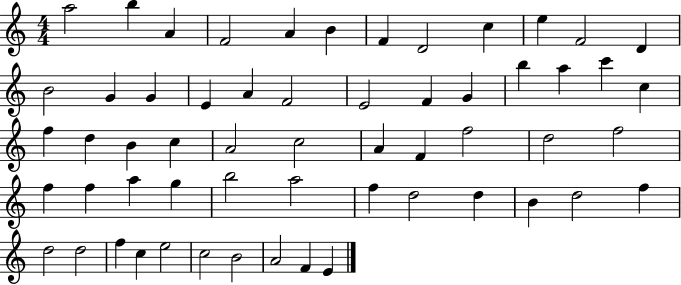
{
  \clef treble
  \numericTimeSignature
  \time 4/4
  \key c \major
  a''2 b''4 a'4 | f'2 a'4 b'4 | f'4 d'2 c''4 | e''4 f'2 d'4 | \break b'2 g'4 g'4 | e'4 a'4 f'2 | e'2 f'4 g'4 | b''4 a''4 c'''4 c''4 | \break f''4 d''4 b'4 c''4 | a'2 c''2 | a'4 f'4 f''2 | d''2 f''2 | \break f''4 f''4 a''4 g''4 | b''2 a''2 | f''4 d''2 d''4 | b'4 d''2 f''4 | \break d''2 d''2 | f''4 c''4 e''2 | c''2 b'2 | a'2 f'4 e'4 | \break \bar "|."
}